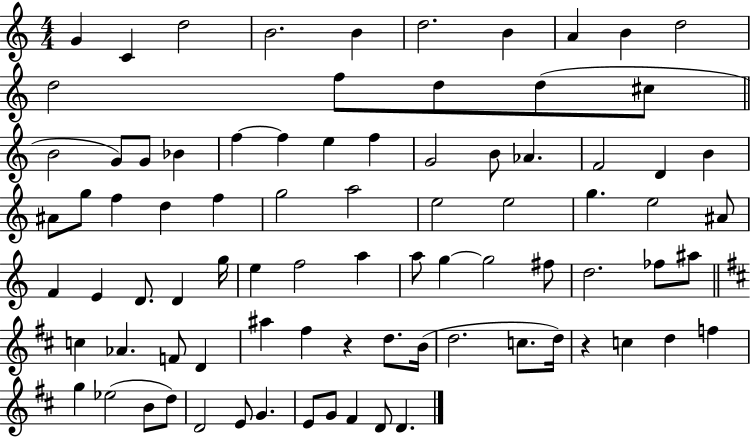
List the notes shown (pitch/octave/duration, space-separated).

G4/q C4/q D5/h B4/h. B4/q D5/h. B4/q A4/q B4/q D5/h D5/h F5/e D5/e D5/e C#5/e B4/h G4/e G4/e Bb4/q F5/q F5/q E5/q F5/q G4/h B4/e Ab4/q. F4/h D4/q B4/q A#4/e G5/e F5/q D5/q F5/q G5/h A5/h E5/h E5/h G5/q. E5/h A#4/e F4/q E4/q D4/e. D4/q G5/s E5/q F5/h A5/q A5/e G5/q G5/h F#5/e D5/h. Fb5/e A#5/e C5/q Ab4/q. F4/e D4/q A#5/q F#5/q R/q D5/e. B4/s D5/h. C5/e. D5/s R/q C5/q D5/q F5/q G5/q Eb5/h B4/e D5/e D4/h E4/e G4/q. E4/e G4/e F#4/q D4/e D4/q.